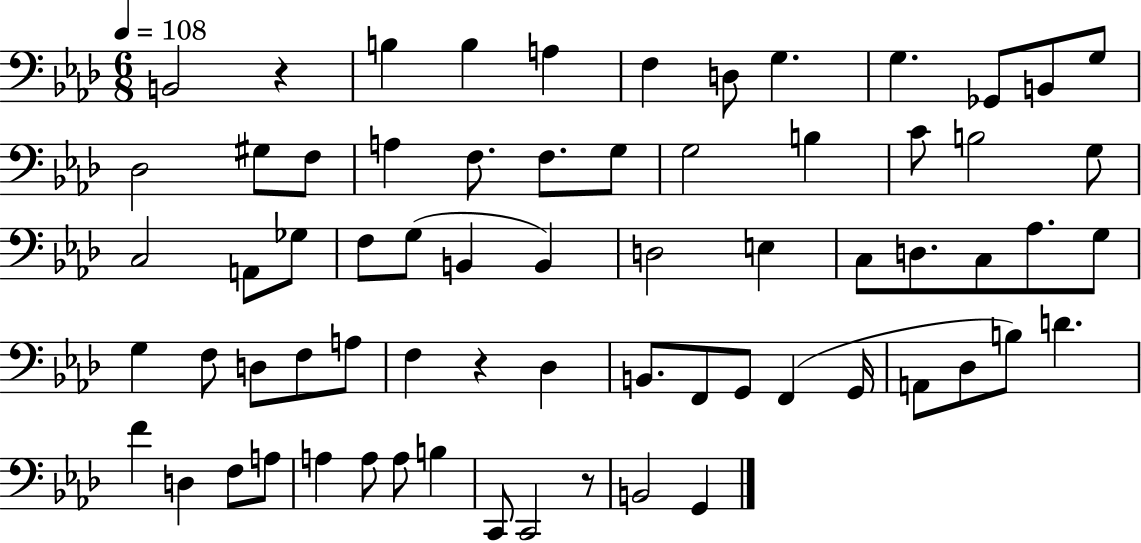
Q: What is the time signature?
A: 6/8